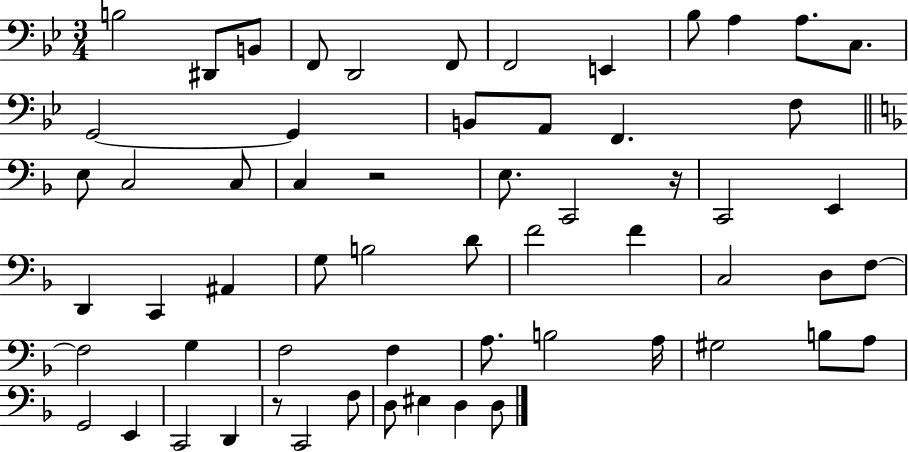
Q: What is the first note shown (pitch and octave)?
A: B3